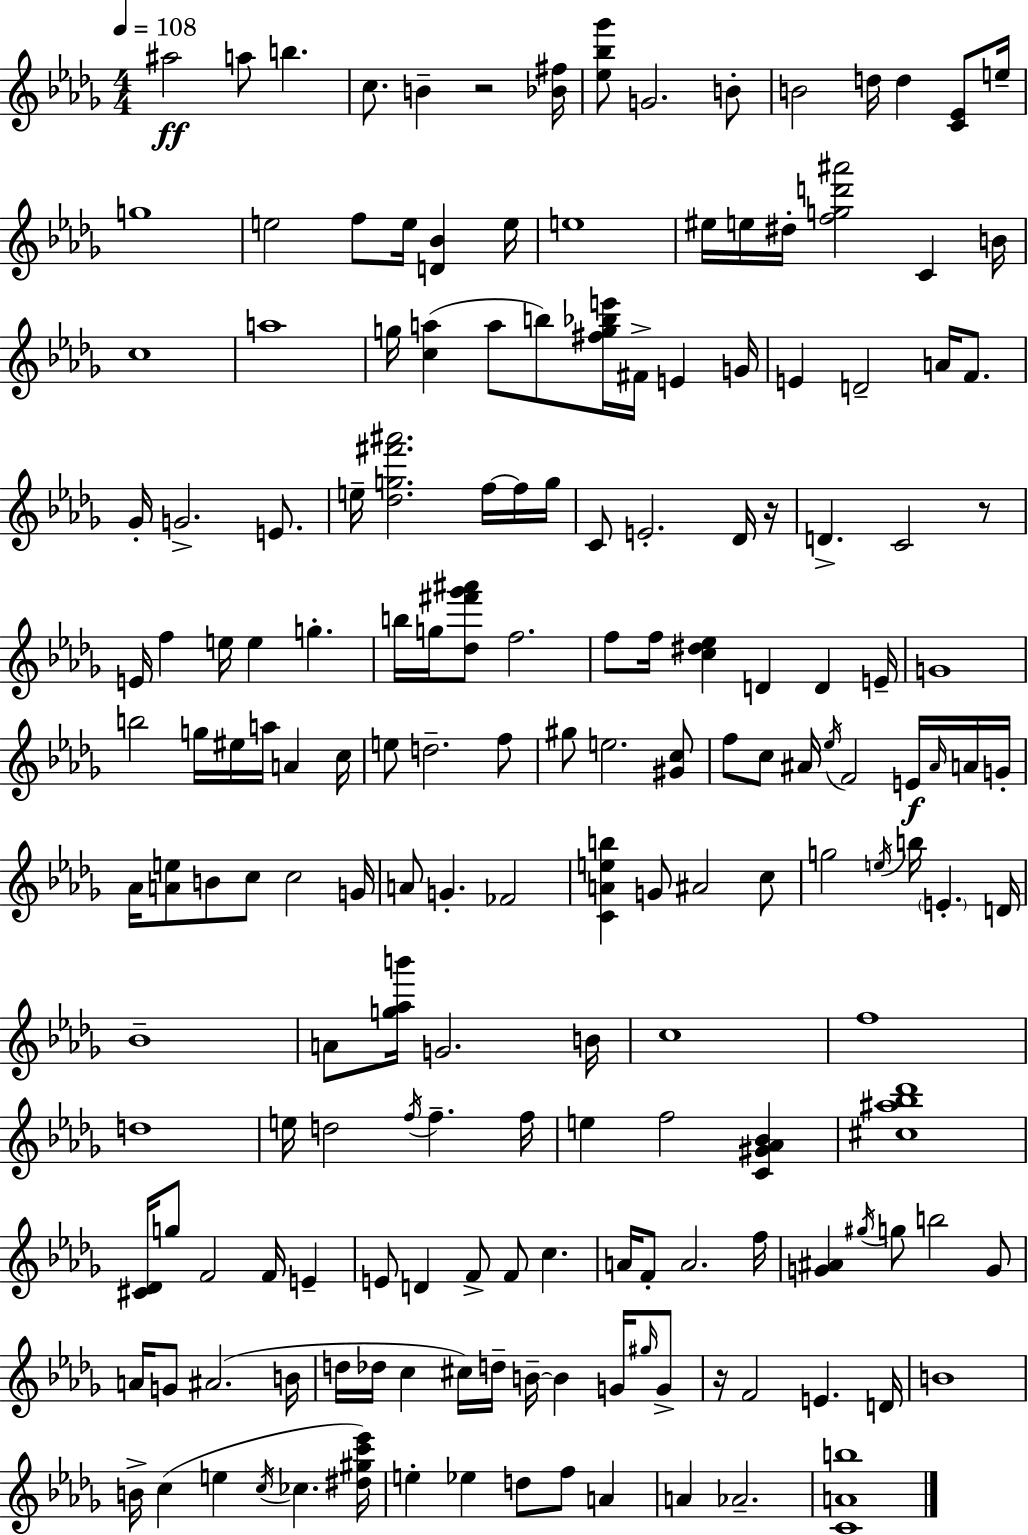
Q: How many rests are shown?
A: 4